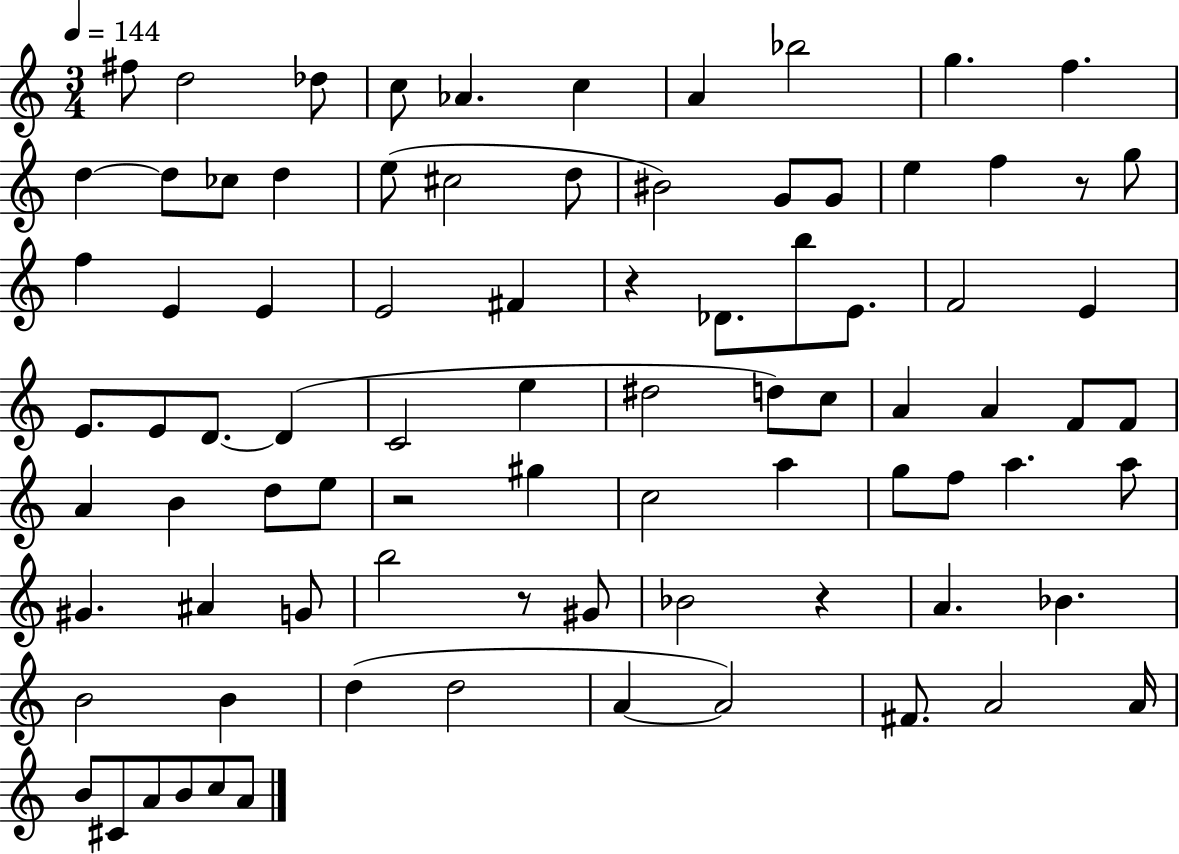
X:1
T:
M:3/4
L:1/8
Q:1/4=144
K:C
^f d4 _d | c _A3 c2 | A2 _b4 | g3 f3 |
d2- d _c d2 | (e ^c4 d | ^B4) G G | e2 f2 z g |
f2 E2 E2 | E4 ^F2 | z2 _D3/2 b E3/2 | F4 E2 |
E3/2 E D3/2- (D2 | C4 e2 | ^d4 =d) c | A2 A2 F F |
A2 B2 d e | z4 ^g2 | c4 a2 | g f a3 a |
^G3 ^A2 =G | b4 z ^G | _B4 z2 | A3 _B3 |
B4 B2 | (d2 d4 | A2- A4) | ^F3/2 A4 A/2 |
B ^C A B =c A |]